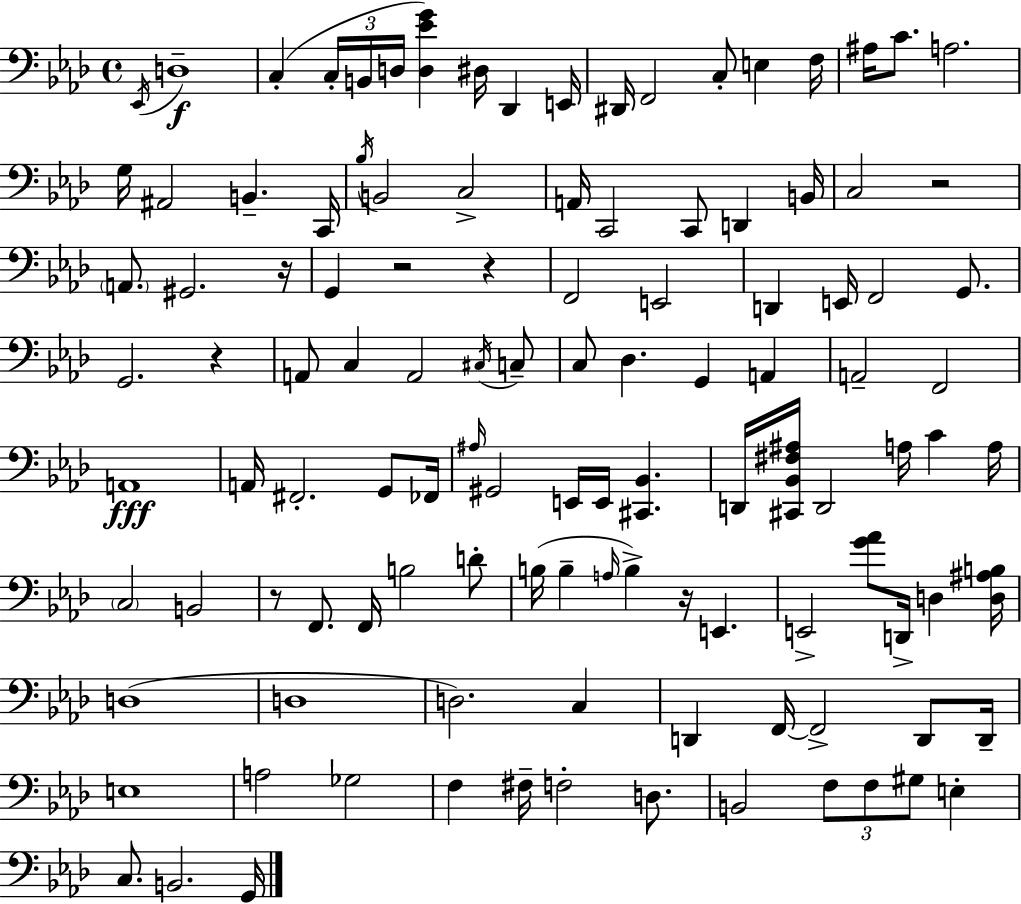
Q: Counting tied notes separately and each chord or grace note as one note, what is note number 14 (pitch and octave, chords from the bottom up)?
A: E3